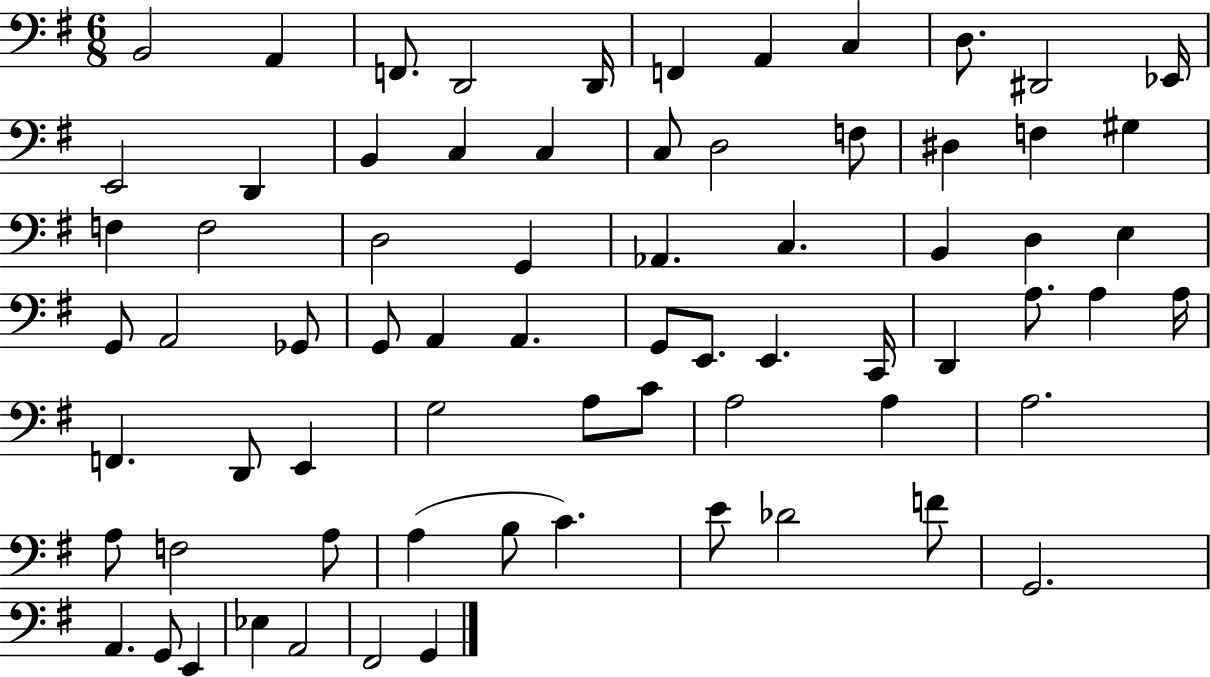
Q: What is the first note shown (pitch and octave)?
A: B2